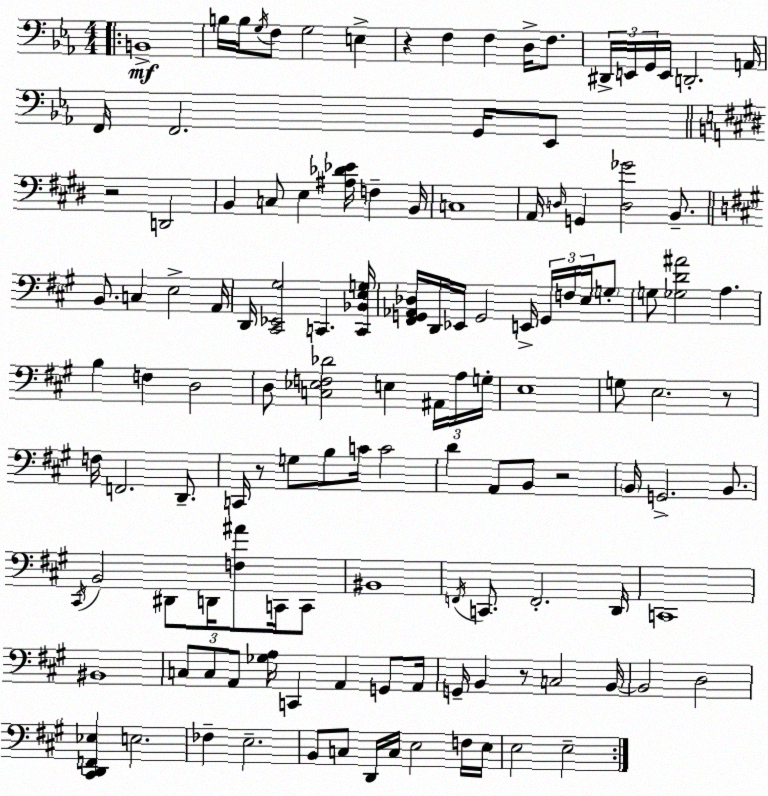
X:1
T:
M:4/4
L:1/8
K:Eb clef=bass
|: !mf!!accent!=B,,8 | =B,/2 =B,/2 {/G,/2} F, G,4 !accent!=E,2 | z2 F,2 F,2 !accent!D,/2 F,3/2 | (3!accent!^D,,/2 =E,,/2 G,,/2 =E,,/2 .=D,,6 =A,,/2 |
F,,/2 F,,6 G,,/2 E,, ||
K:E clef=bass
z4 =D,,4 | B,,2 =C, E,2 [^A,_D_E]/2 !tenuto!=F,2 B,,/2 | =C,8 | A,,/2 {=D,/2} =G,,2 [=D,_G]4 !tenuto!B,,3/2 ||
K:A clef=bass
B,,3/2 =C,2 !accent!E,4 A,,/2 | D,,/2 [C,,_E,,G,]4 =C,,3 [=C,,_B,,=E,=G,]/2 | [F,,=G,,_A,,_D,]/2 =D,,/2 _E,,/2 =G,,4 !accent!=E,,/2 (3=G,,/2 =F,/2 =E,/2 .=G, | =G, [_G,D^A]4 =A,3 |
B,2 =F,2 D,4 | D, [=C,_E,=F,_D]4 =E,2 (3^A,,/2 =A,/2 .=G,/2 | E,8 | =G, E,6 z |
=F,/2 =F,,6 !tenuto!D,,3/2 | =C,,/2 z =G, B, =C/2 =C4 | D2 A,, B,, z4 | B,,/2 !accent!=G,,6 B,,3/2 |
{/C,,/2} B,,4 ^D,, =D,,/2 [=F,^A] =C,,/2 =C,, | ^B,,8 | {/=F,,/2} =C,,3/2 .=F,,6 D,,/2 | =C,,8 |
^B,,8 | (3=C, =C, A,, [_G,A,]/2 =C,,2 A,,2 =G,, A,,/2 | !tenuto!=G,,/2 B,,2 z =C,4 B,,/2- | B,,4 D,4 |
[C,,D,,=F,,_E,]2 =E,6 | !tenuto!_F,2 !tenuto!E,6 | B,, =C, D,,/2 =C,/2 E,4 =F,/2 E,/2 | E,4 !tenuto!E,4 :|